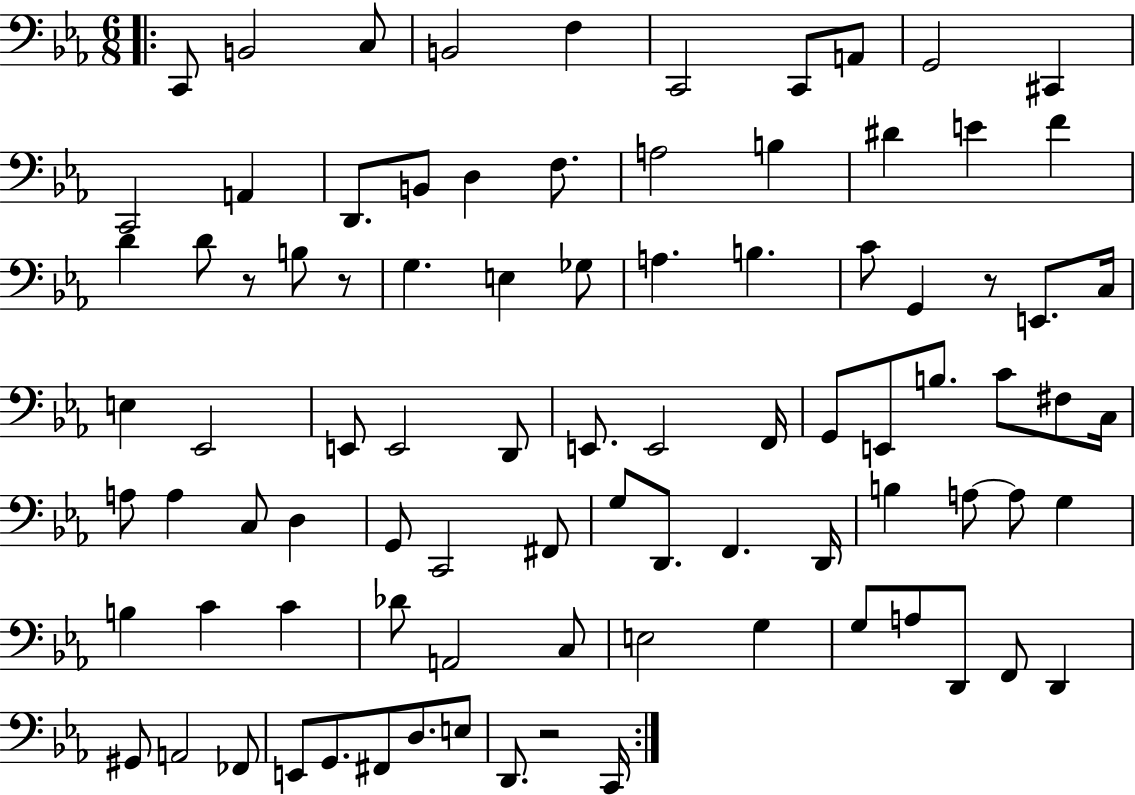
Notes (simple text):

C2/e B2/h C3/e B2/h F3/q C2/h C2/e A2/e G2/h C#2/q C2/h A2/q D2/e. B2/e D3/q F3/e. A3/h B3/q D#4/q E4/q F4/q D4/q D4/e R/e B3/e R/e G3/q. E3/q Gb3/e A3/q. B3/q. C4/e G2/q R/e E2/e. C3/s E3/q Eb2/h E2/e E2/h D2/e E2/e. E2/h F2/s G2/e E2/e B3/e. C4/e F#3/e C3/s A3/e A3/q C3/e D3/q G2/e C2/h F#2/e G3/e D2/e. F2/q. D2/s B3/q A3/e A3/e G3/q B3/q C4/q C4/q Db4/e A2/h C3/e E3/h G3/q G3/e A3/e D2/e F2/e D2/q G#2/e A2/h Fb2/e E2/e G2/e. F#2/e D3/e. E3/e D2/e. R/h C2/s